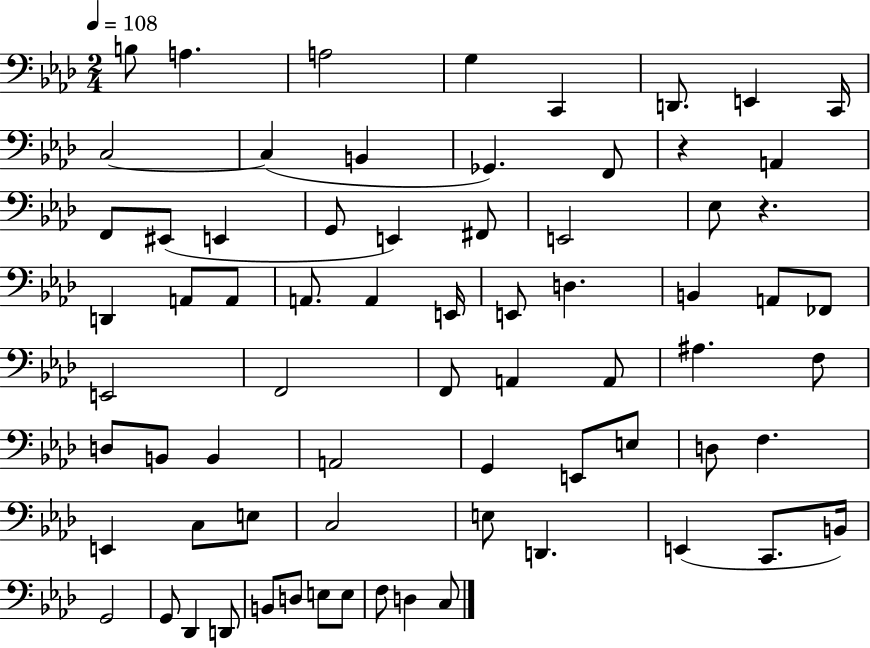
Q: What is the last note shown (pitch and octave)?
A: C3